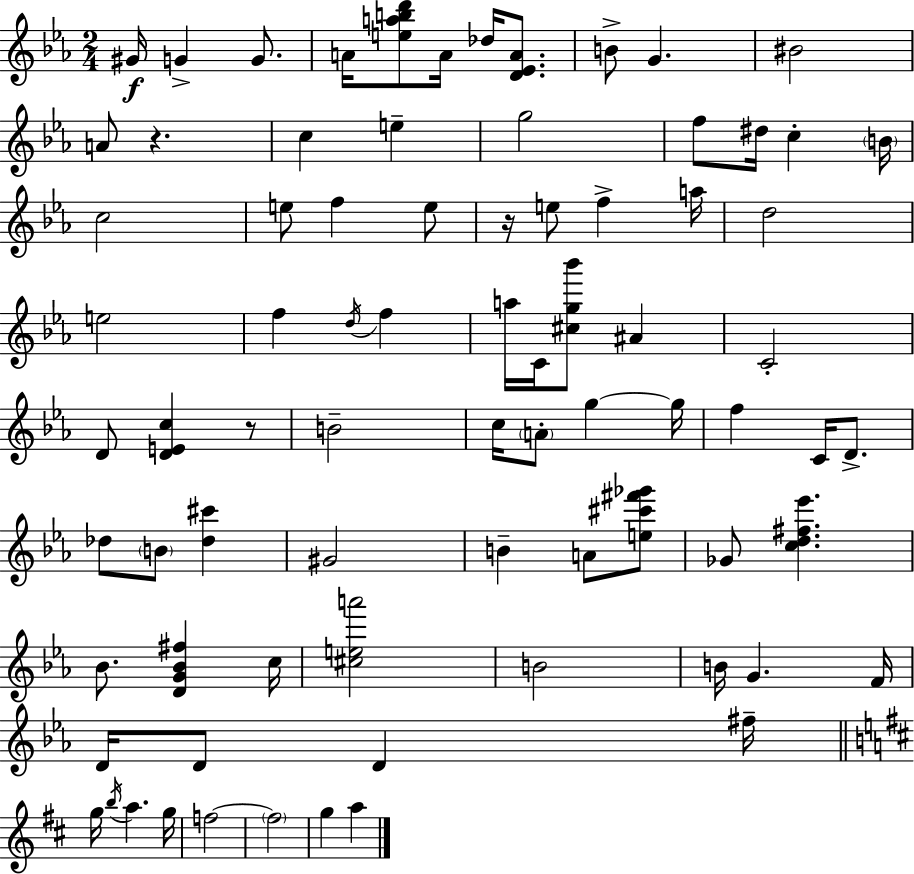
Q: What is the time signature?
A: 2/4